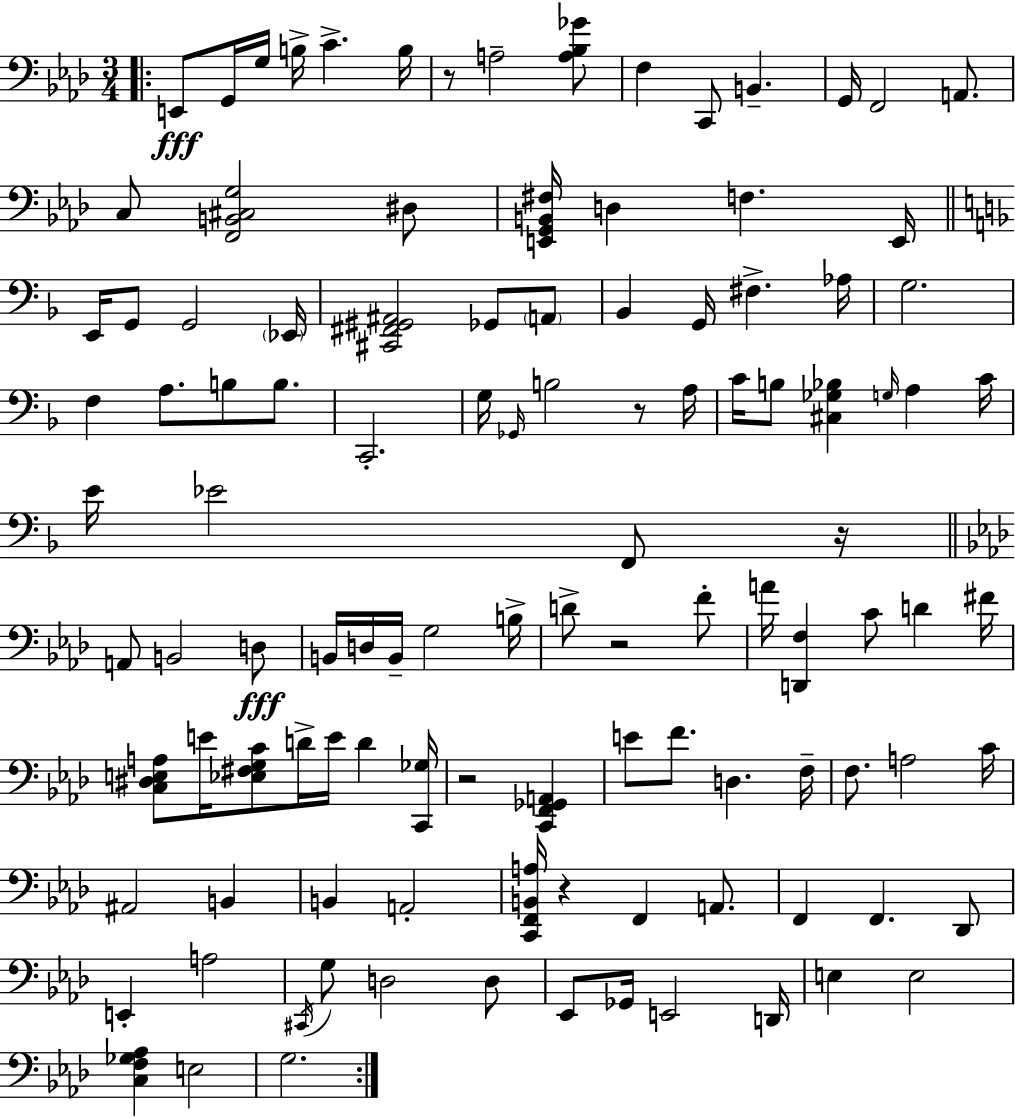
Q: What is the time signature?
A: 3/4